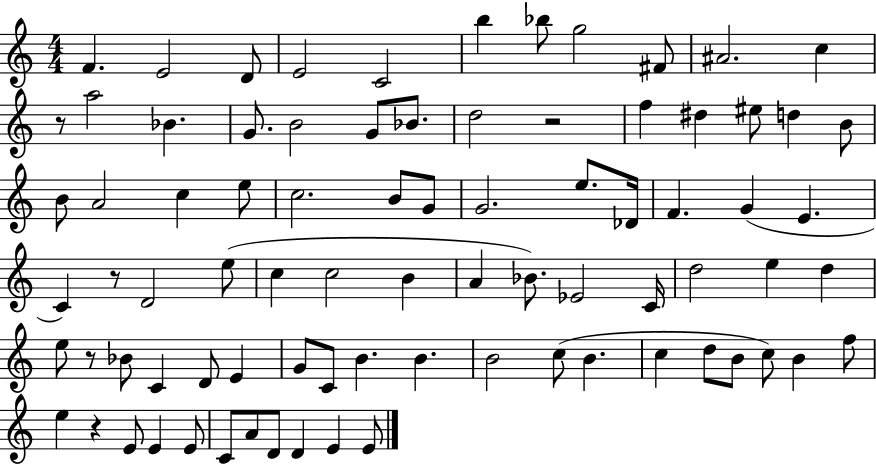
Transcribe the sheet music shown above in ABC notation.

X:1
T:
M:4/4
L:1/8
K:C
F3 E4 D | E4 C4 | b2 _b g4 ^F | ^A6 c2 |
z a4 _B3 | G3/2 B4 G _B3/2 | d4 z4 | f2 ^d2 ^e =d2 B |
B A4 c2 e | c6 B G | G6 e3/2 _D/2 | F3 (G2 E3 |
C2) z D4 (e | c2 c4 B2 | A2 _B3/2) _E4 C/2 | d4 e2 d2 |
e z _B C2 D E2 | G C B3 B3 | B4 (c B3 | c2 d B c) B2 f |
e2 z2 E E2 E | C A D D2 E2 E |]